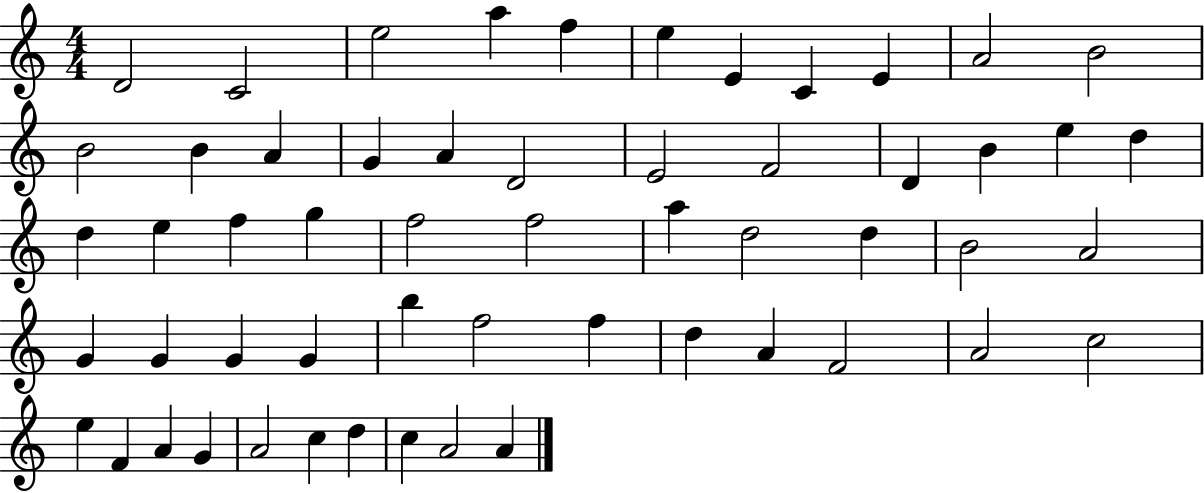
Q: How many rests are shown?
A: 0